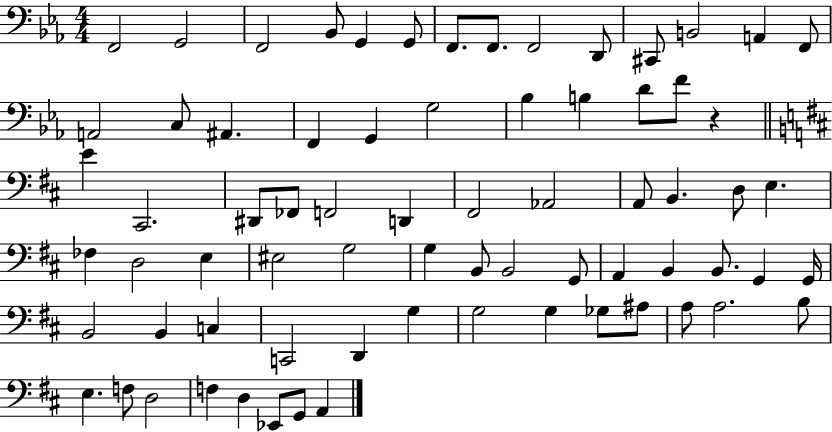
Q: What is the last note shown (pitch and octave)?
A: A2